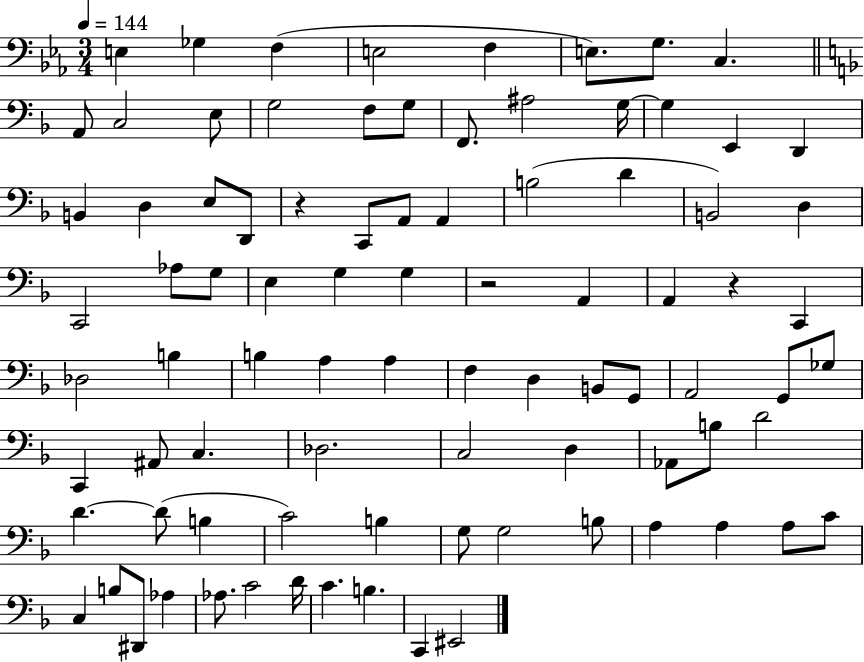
E3/q Gb3/q F3/q E3/h F3/q E3/e. G3/e. C3/q. A2/e C3/h E3/e G3/h F3/e G3/e F2/e. A#3/h G3/s G3/q E2/q D2/q B2/q D3/q E3/e D2/e R/q C2/e A2/e A2/q B3/h D4/q B2/h D3/q C2/h Ab3/e G3/e E3/q G3/q G3/q R/h A2/q A2/q R/q C2/q Db3/h B3/q B3/q A3/q A3/q F3/q D3/q B2/e G2/e A2/h G2/e Gb3/e C2/q A#2/e C3/q. Db3/h. C3/h D3/q Ab2/e B3/e D4/h D4/q. D4/e B3/q C4/h B3/q G3/e G3/h B3/e A3/q A3/q A3/e C4/e C3/q B3/e D#2/e Ab3/q Ab3/e. C4/h D4/s C4/q. B3/q. C2/q E#2/h